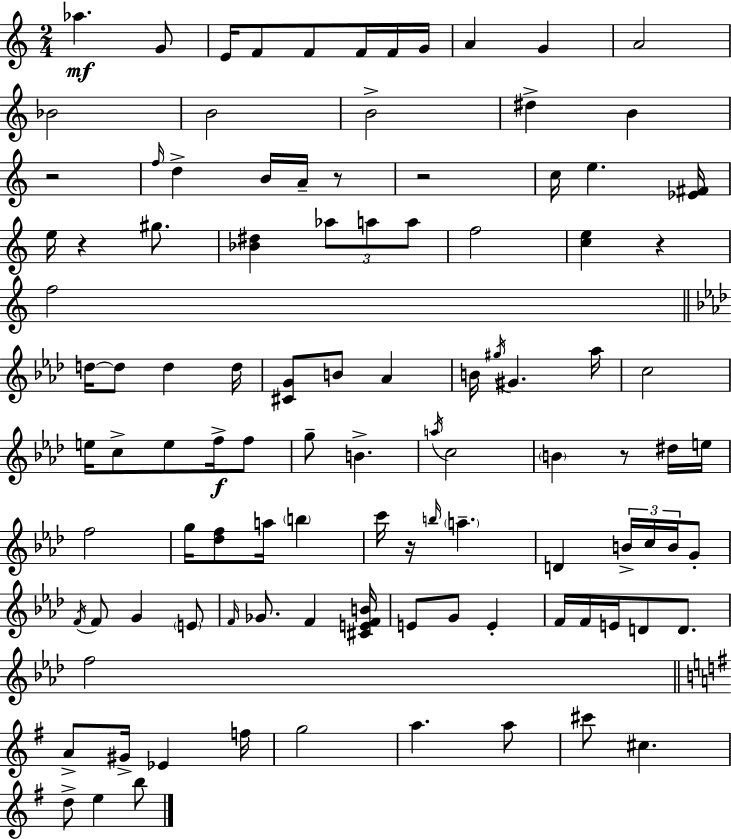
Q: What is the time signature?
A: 2/4